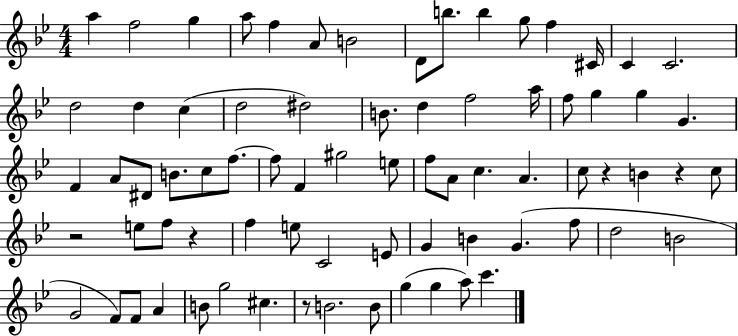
X:1
T:
M:4/4
L:1/8
K:Bb
a2 f4 g2 | a f2 A =B4 | D =b3/2 =b2 g f2 ^C/2 | C2 C6 |
d4 d2 (c2 | d4 ^d4) | =B3/2 d2 f4 a/2 | f g2 g2 G3 |
F2 A ^D =B3/2 c f3/2- | f F2 ^g4 =e | f A c3 A3 | c z2 =B2 z2 c |
z4 =e f z2 | f2 =e C4 =E | G2 =B2 (G3 f | d4 =B4 |
G4 F) F A2 | =B g4 ^c3 | z =B6 =B | (g2 g2 a) c'3 |]